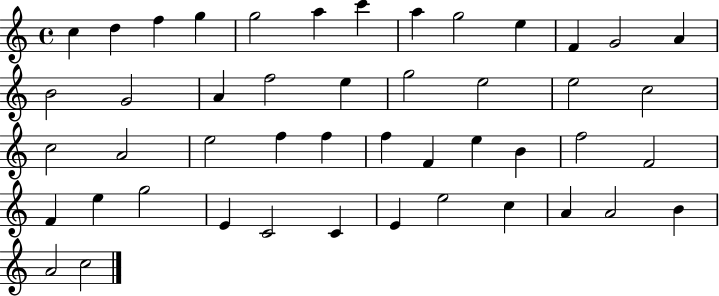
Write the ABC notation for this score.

X:1
T:
M:C
L:1/8
K:C
c2 d2 f2 g2 | g4 a2 c'2 | a2 g4 e2 | F2 G4 A2 |
B4 G4 | A2 f4 e2 | g4 e4 | e4 c4 |
c4 A4 | e4 f2 f2 | f2 F2 e2 B2 | f4 F4 |
F2 e2 g4 | E2 C4 C2 | E2 e4 c2 | A2 A4 B2 |
A4 c4 |]